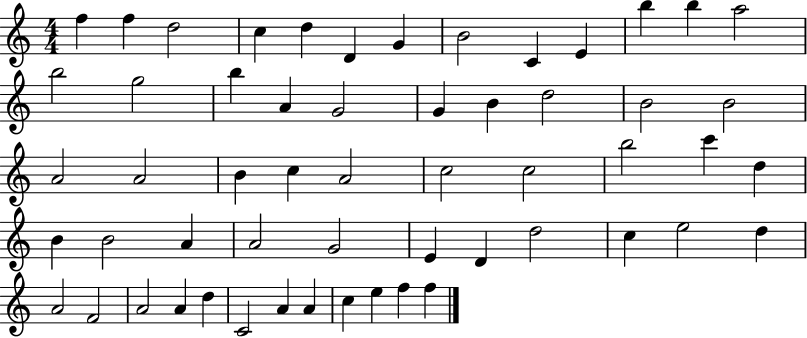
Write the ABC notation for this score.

X:1
T:
M:4/4
L:1/8
K:C
f2 f2 d4 | c2 d2 D2 G2 | B4 C2 E2 | b2 b2 a4 |
b4 g4 | b2 A2 G4 | G2 B2 d4 | B4 B4 |
A4 A4 | B2 c2 A4 | c4 c4 | b4 c'2 d2 |
B2 B4 A2 | A4 G4 | E2 D2 d4 | c2 e4 d2 |
A4 F4 | A4 A2 d2 | C4 A2 A2 | c2 e2 f2 f2 |]